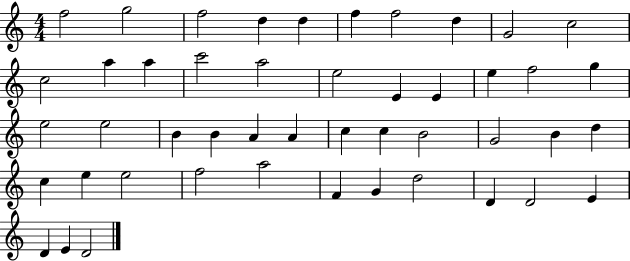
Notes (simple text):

F5/h G5/h F5/h D5/q D5/q F5/q F5/h D5/q G4/h C5/h C5/h A5/q A5/q C6/h A5/h E5/h E4/q E4/q E5/q F5/h G5/q E5/h E5/h B4/q B4/q A4/q A4/q C5/q C5/q B4/h G4/h B4/q D5/q C5/q E5/q E5/h F5/h A5/h F4/q G4/q D5/h D4/q D4/h E4/q D4/q E4/q D4/h